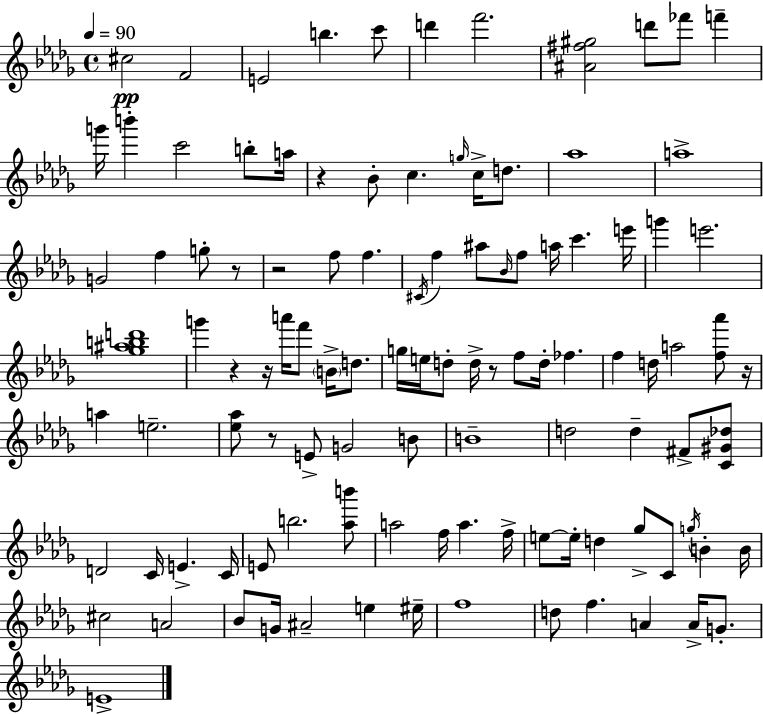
{
  \clef treble
  \time 4/4
  \defaultTimeSignature
  \key bes \minor
  \tempo 4 = 90
  cis''2\pp f'2 | e'2 b''4. c'''8 | d'''4 f'''2. | <ais' fis'' gis''>2 d'''8 fes'''8 f'''4-- | \break g'''16 b'''4-. c'''2 b''8-. a''16 | r4 bes'8-. c''4. \grace { g''16 } c''16-> d''8. | aes''1 | a''1-> | \break g'2 f''4 g''8-. r8 | r2 f''8 f''4. | \acciaccatura { cis'16 } f''4 ais''8 \grace { bes'16 } f''8 a''16 c'''4. e'''16 | g'''4 e'''2. | \break <ges'' ais'' b'' d'''>1 | g'''4 r4 r16 a'''16 f'''8 \parenthesize b'16-> d''8. | g''16 e''16 d''8-. d''16-> r8 f''8 d''16-. fes''4. | f''4 d''16 a''2 <f'' aes'''>8 r16 | \break a''4 e''2.-- | <ees'' aes''>8 r8 e'8-> g'2 b'8 | b'1-- | d''2 d''4-- fis'8-> <c' gis' des''>8 | \break d'2 c'16 e'4.-> c'16 | e'8 b''2. <aes'' b'''>8 | a''2 f''16 a''4. f''16-> | e''8~ e''16-. d''4 ges''8-> c'8 \acciaccatura { g''16 } b'4-. b'16 | \break cis''2 a'2 | bes'8 g'16 ais'2-- e''4 eis''16-- | f''1 | d''8 f''4. a'4 a'16-> g'8.-. | \break e'1-> | \bar "|."
}